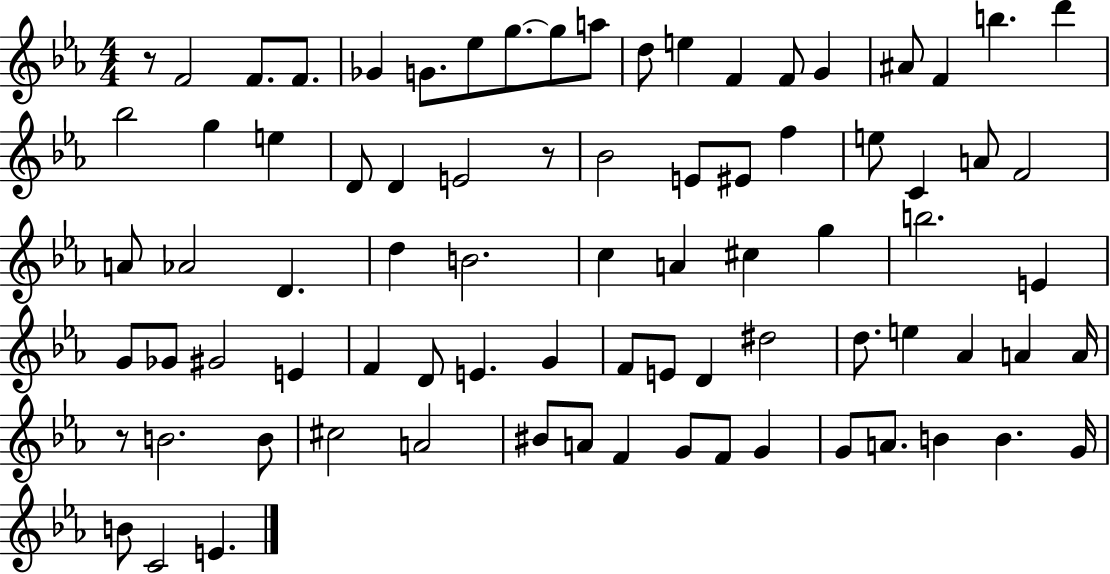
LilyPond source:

{
  \clef treble
  \numericTimeSignature
  \time 4/4
  \key ees \major
  r8 f'2 f'8. f'8. | ges'4 g'8. ees''8 g''8.~ g''8 a''8 | d''8 e''4 f'4 f'8 g'4 | ais'8 f'4 b''4. d'''4 | \break bes''2 g''4 e''4 | d'8 d'4 e'2 r8 | bes'2 e'8 eis'8 f''4 | e''8 c'4 a'8 f'2 | \break a'8 aes'2 d'4. | d''4 b'2. | c''4 a'4 cis''4 g''4 | b''2. e'4 | \break g'8 ges'8 gis'2 e'4 | f'4 d'8 e'4. g'4 | f'8 e'8 d'4 dis''2 | d''8. e''4 aes'4 a'4 a'16 | \break r8 b'2. b'8 | cis''2 a'2 | bis'8 a'8 f'4 g'8 f'8 g'4 | g'8 a'8. b'4 b'4. g'16 | \break b'8 c'2 e'4. | \bar "|."
}